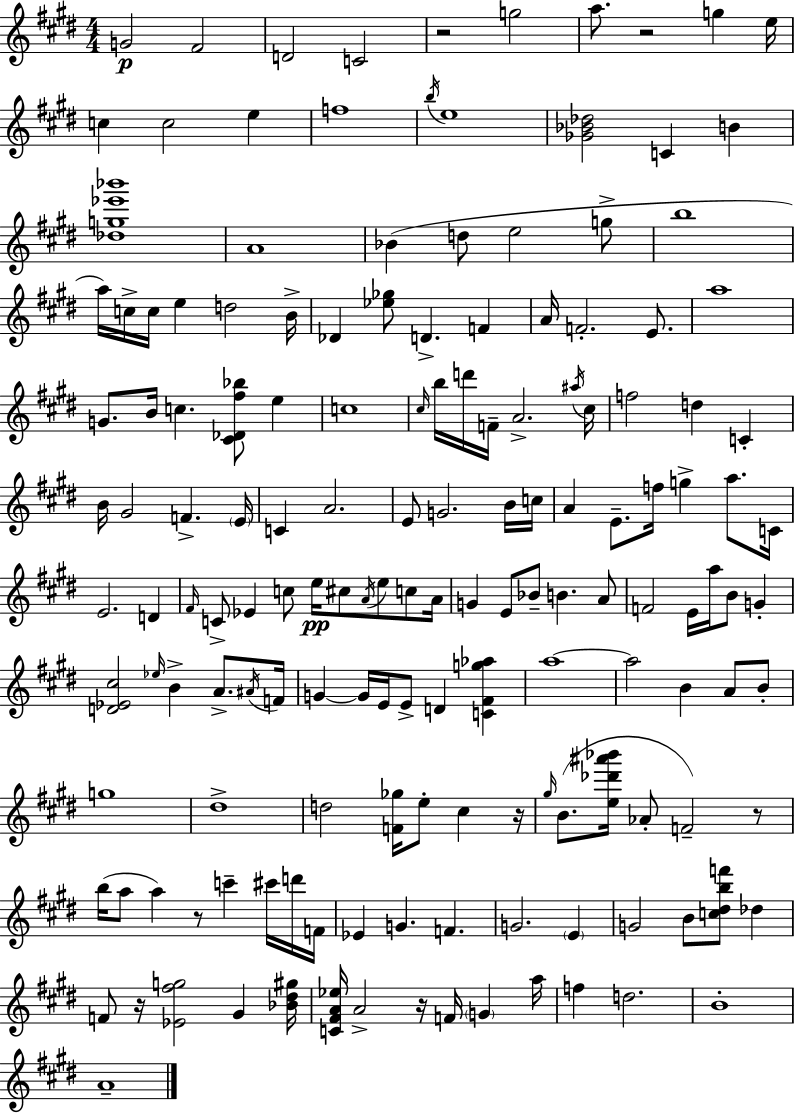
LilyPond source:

{
  \clef treble
  \numericTimeSignature
  \time 4/4
  \key e \major
  g'2\p fis'2 | d'2 c'2 | r2 g''2 | a''8. r2 g''4 e''16 | \break c''4 c''2 e''4 | f''1 | \acciaccatura { b''16 } e''1 | <ges' bes' des''>2 c'4 b'4 | \break <des'' g'' ees''' bes'''>1 | a'1 | bes'4( d''8 e''2 g''8-> | b''1 | \break a''16) c''16-> c''16 e''4 d''2 b'16-> | des'4 <ees'' ges''>8 d'4.-> f'4 | a'16 f'2.-. e'8. | a''1 | \break g'8. b'16 c''4. <cis' des' fis'' bes''>8 e''4 | c''1 | \grace { cis''16 } b''16 d'''16 f'16-- a'2.-> \acciaccatura { ais''16 } cis''16 | f''2 d''4 c'4-. | \break b'16 gis'2 f'4.-> \parenthesize e'16 | c'4 a'2. | e'8 g'2. b'16 c''16 | a'4 e'8.-- f''16 g''4-> a''8. c'16 | \break e'2. d'4 | \grace { fis'16 } c'8-> ees'4 c''8 e''16\pp cis''8 \acciaccatura { a'16 } e''8 c''8 a'16 | g'4 e'8 bes'8-- b'4. a'8 | f'2 e'16 a''16 b'8 g'4-. | \break <d' ees' cis''>2 \grace { ees''16 } b'4-> a'8.-> \acciaccatura { ais'16 } f'16 | g'4~ g'16 e'16 e'8-> d'4 <c' fis' g'' aes''>4 | a''1~ | a''2 b'4 a'8 b'8-. | \break g''1 | dis''1-> | d''2 <f' ges''>16 e''8-. cis''4 r16 | \grace { gis''16 }( b'8. <e'' des''' ais''' bes'''>16 aes'8-. f'2--) r8 | \break b''16( a''8 a''4) r8 c'''4-- cis'''16 d'''16 f'16 | ees'4 g'4. f'4. | g'2. \parenthesize e'4 | g'2 b'8 <c'' dis'' b'' f'''>8 des''4 | \break f'8 r16 <ees' fis'' g''>2 gis'4 <bes' dis'' gis''>16 | <c' fis' a' ees''>16 a'2-> r16 f'16 \parenthesize g'4 a''16 | f''4 d''2. | b'1-. | \break a'1-- | \bar "|."
}